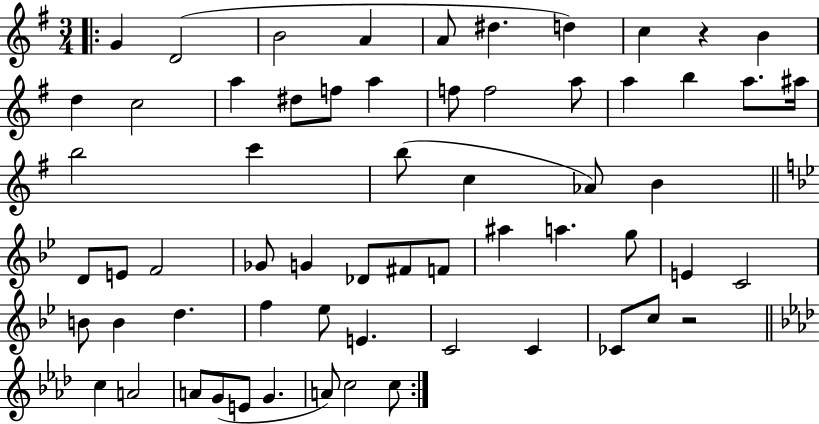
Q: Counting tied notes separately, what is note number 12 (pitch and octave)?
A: A5